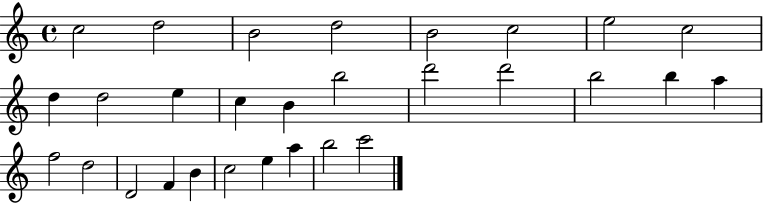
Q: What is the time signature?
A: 4/4